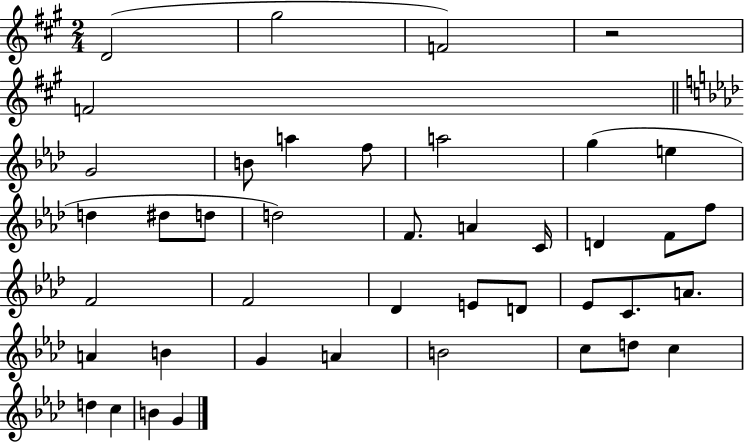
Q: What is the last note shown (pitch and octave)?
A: G4